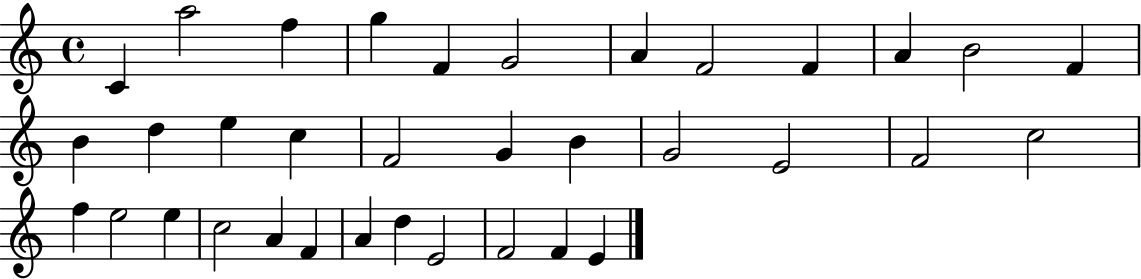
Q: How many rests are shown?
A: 0